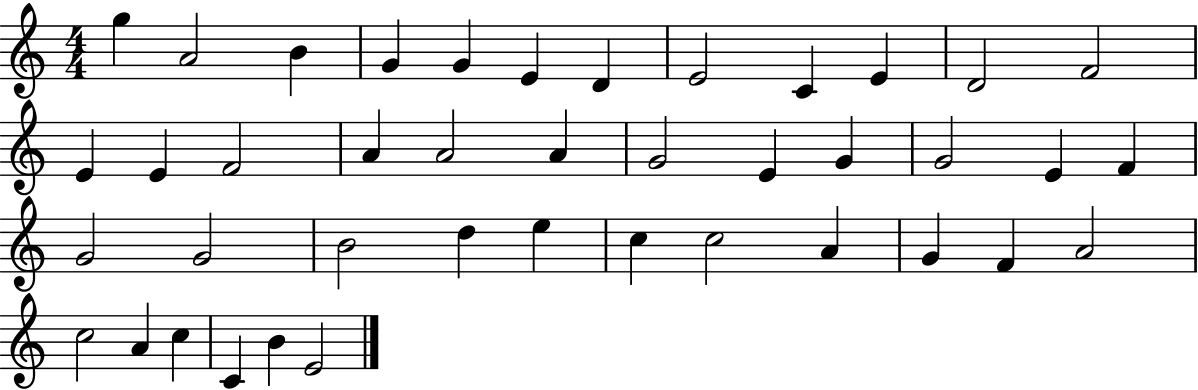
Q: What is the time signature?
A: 4/4